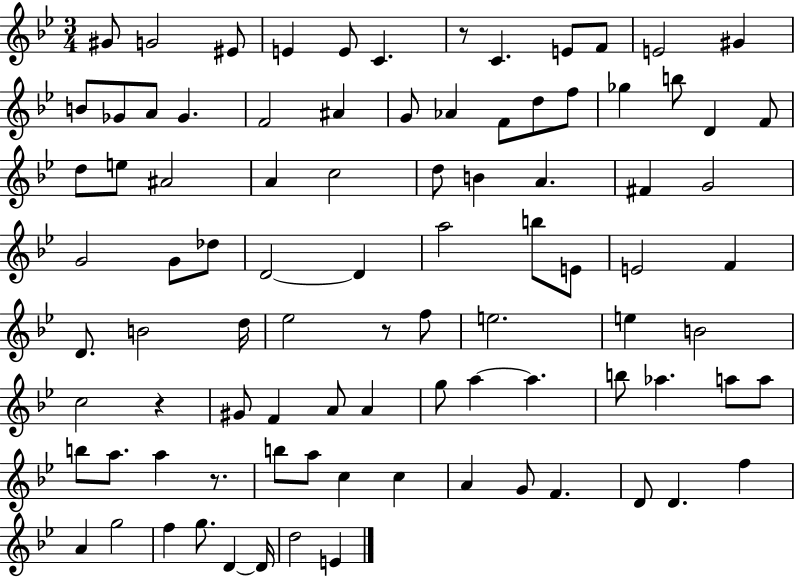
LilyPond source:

{
  \clef treble
  \numericTimeSignature
  \time 3/4
  \key bes \major
  gis'8 g'2 eis'8 | e'4 e'8 c'4. | r8 c'4. e'8 f'8 | e'2 gis'4 | \break b'8 ges'8 a'8 ges'4. | f'2 ais'4 | g'8 aes'4 f'8 d''8 f''8 | ges''4 b''8 d'4 f'8 | \break d''8 e''8 ais'2 | a'4 c''2 | d''8 b'4 a'4. | fis'4 g'2 | \break g'2 g'8 des''8 | d'2~ d'4 | a''2 b''8 e'8 | e'2 f'4 | \break d'8. b'2 d''16 | ees''2 r8 f''8 | e''2. | e''4 b'2 | \break c''2 r4 | gis'8 f'4 a'8 a'4 | g''8 a''4~ a''4. | b''8 aes''4. a''8 a''8 | \break b''8 a''8. a''4 r8. | b''8 a''8 c''4 c''4 | a'4 g'8 f'4. | d'8 d'4. f''4 | \break a'4 g''2 | f''4 g''8. d'4~ d'16 | d''2 e'4 | \bar "|."
}